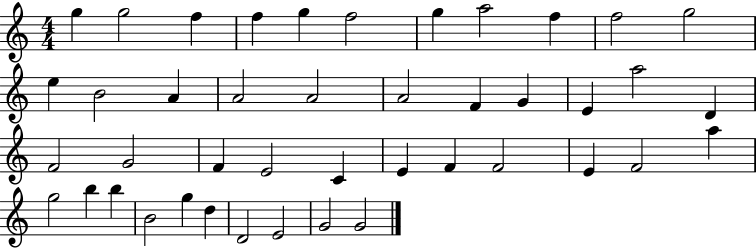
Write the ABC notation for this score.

X:1
T:
M:4/4
L:1/8
K:C
g2 g4 f2 | f2 g2 f4 | g2 a4 f2 | f4 g4 |
e2 B4 A2 | A4 A4 | A4 F2 G2 | E2 a4 D2 |
F4 G4 | F2 E4 C2 | E2 F2 F4 | E2 F4 a2 |
g4 b2 b2 | B4 g2 d2 | D4 E4 | G4 G4 |]